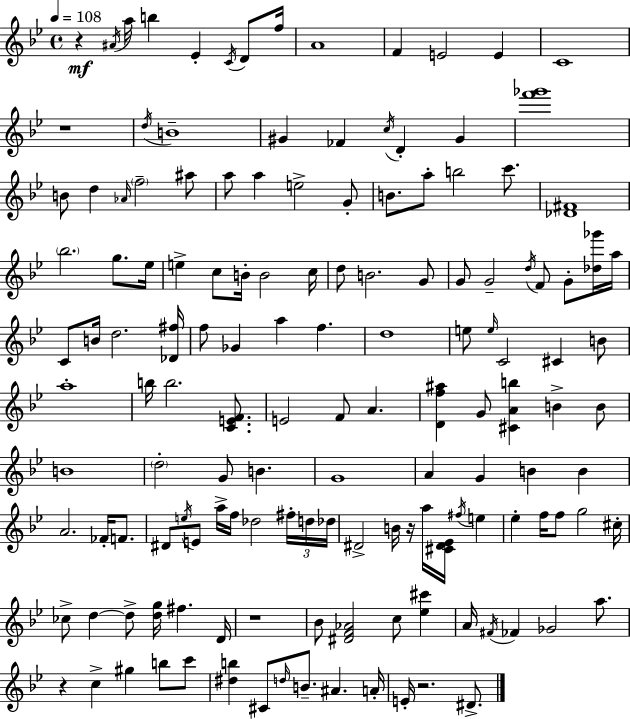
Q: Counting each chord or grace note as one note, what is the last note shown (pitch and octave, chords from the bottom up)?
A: D#4